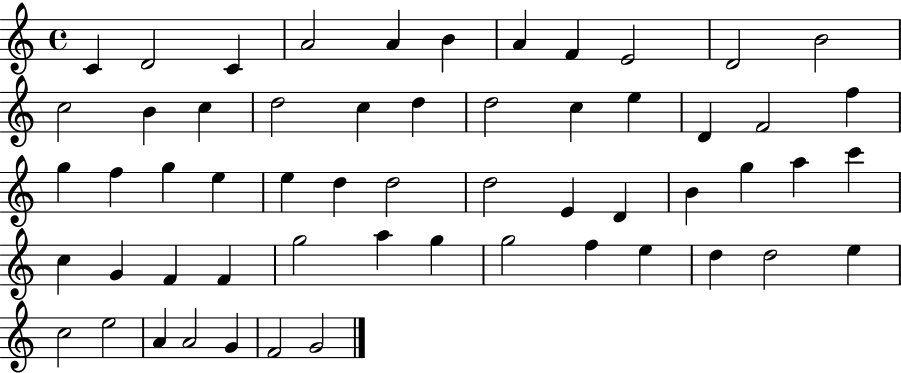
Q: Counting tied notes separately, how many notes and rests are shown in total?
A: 57